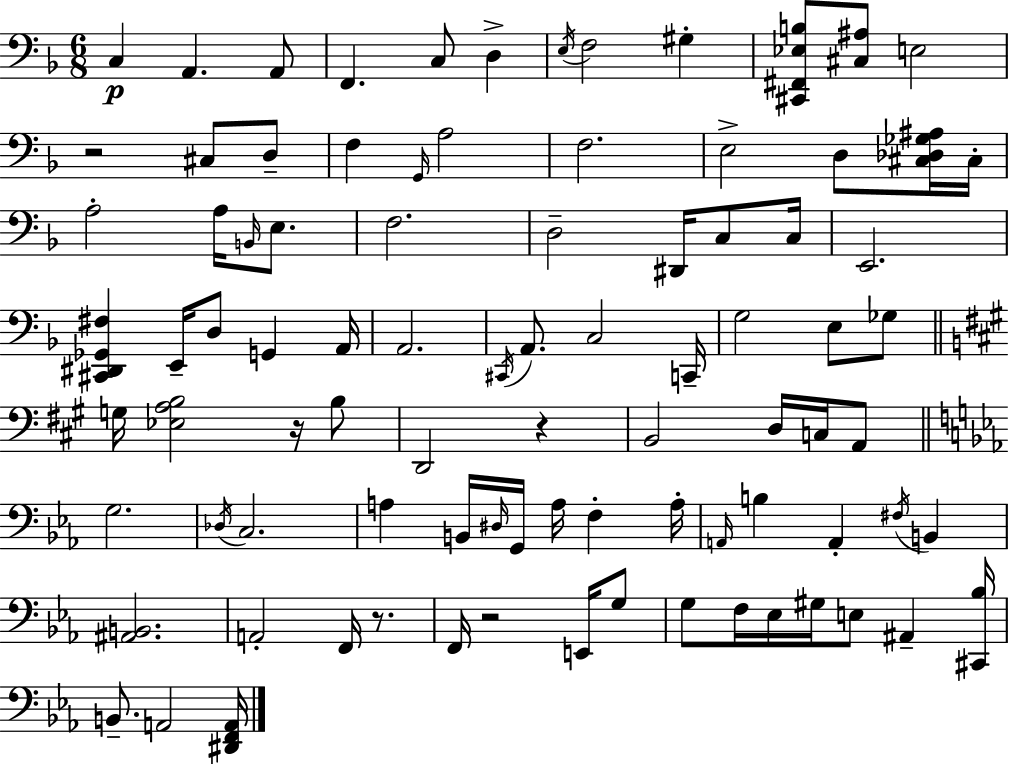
{
  \clef bass
  \numericTimeSignature
  \time 6/8
  \key f \major
  c4\p a,4. a,8 | f,4. c8 d4-> | \acciaccatura { e16 } f2 gis4-. | <cis, fis, ees b>8 <cis ais>8 e2 | \break r2 cis8 d8-- | f4 \grace { g,16 } a2 | f2. | e2-> d8 <cis des ges ais>16 cis16-. | \break a2-. a16 \grace { b,16 } e8. | f2. | d2-- dis,16 c8 c16 | e,2. | \break <cis, dis, ges, fis>4 e,16-- d8 g,4 a,16 | a,2. | \acciaccatura { cis,16 } a,8. c2 c,16-- | g2 e8 ges8 | \break \bar "||" \break \key a \major g16 <ees a b>2 r16 b8 | d,2 r4 | b,2 d16 c16 a,8 | \bar "||" \break \key ees \major g2. | \acciaccatura { des16 } c2. | a4 b,16 \grace { dis16 } g,16 a16 f4-. a16-. | \grace { a,16 } b4 a,4-. \acciaccatura { fis16 } b,4 | \break <ais, b,>2. | a,2-. f,16 r8. | f,16 r2 e,16 g8 | g8 f16 ees16 gis16 e8 ais,4-- <cis, bes>16 | \break b,8.-- a,2 <dis, f, a,>16 | \bar "|."
}